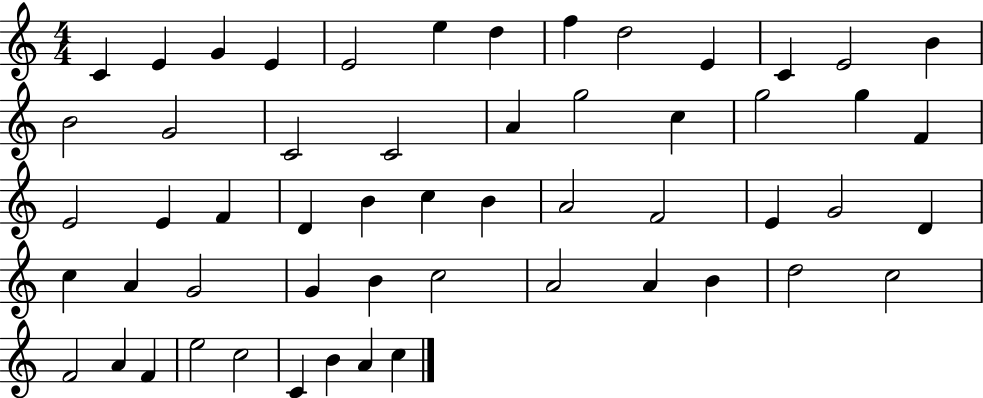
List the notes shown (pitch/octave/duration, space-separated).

C4/q E4/q G4/q E4/q E4/h E5/q D5/q F5/q D5/h E4/q C4/q E4/h B4/q B4/h G4/h C4/h C4/h A4/q G5/h C5/q G5/h G5/q F4/q E4/h E4/q F4/q D4/q B4/q C5/q B4/q A4/h F4/h E4/q G4/h D4/q C5/q A4/q G4/h G4/q B4/q C5/h A4/h A4/q B4/q D5/h C5/h F4/h A4/q F4/q E5/h C5/h C4/q B4/q A4/q C5/q